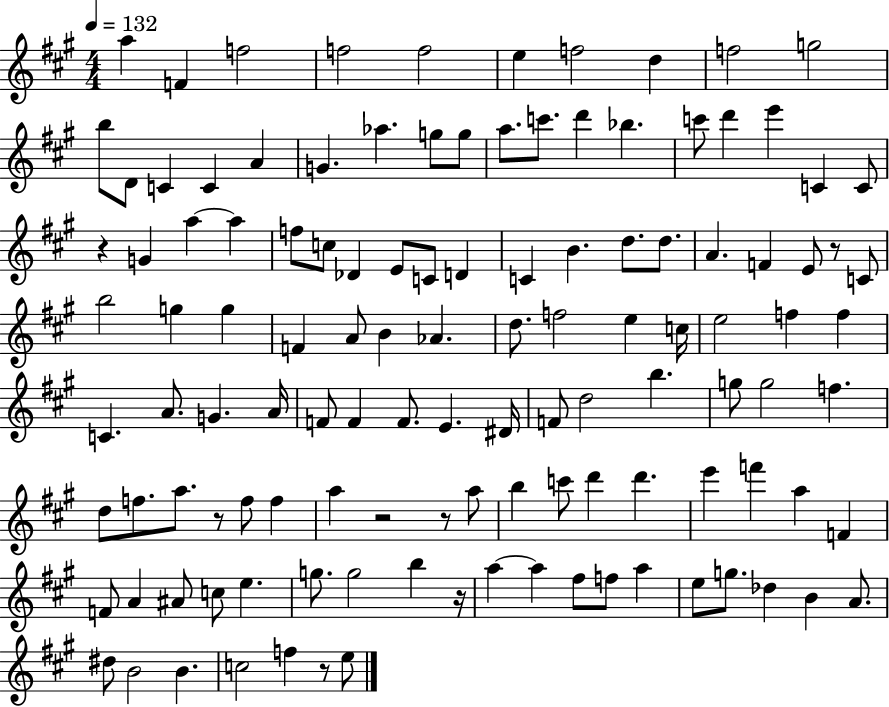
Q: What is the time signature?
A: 4/4